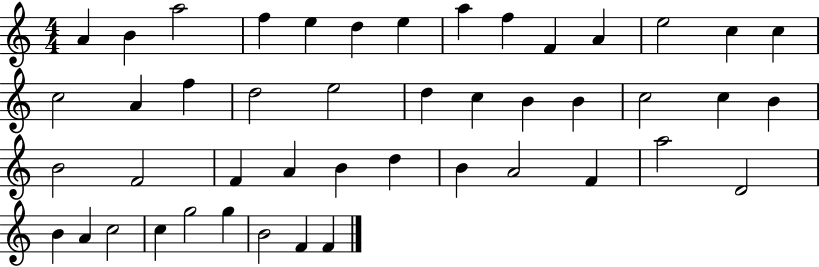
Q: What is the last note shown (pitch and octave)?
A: F4